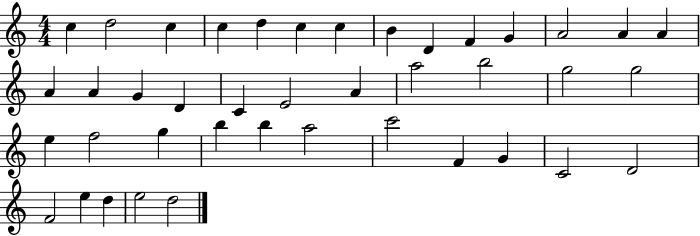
C5/q D5/h C5/q C5/q D5/q C5/q C5/q B4/q D4/q F4/q G4/q A4/h A4/q A4/q A4/q A4/q G4/q D4/q C4/q E4/h A4/q A5/h B5/h G5/h G5/h E5/q F5/h G5/q B5/q B5/q A5/h C6/h F4/q G4/q C4/h D4/h F4/h E5/q D5/q E5/h D5/h